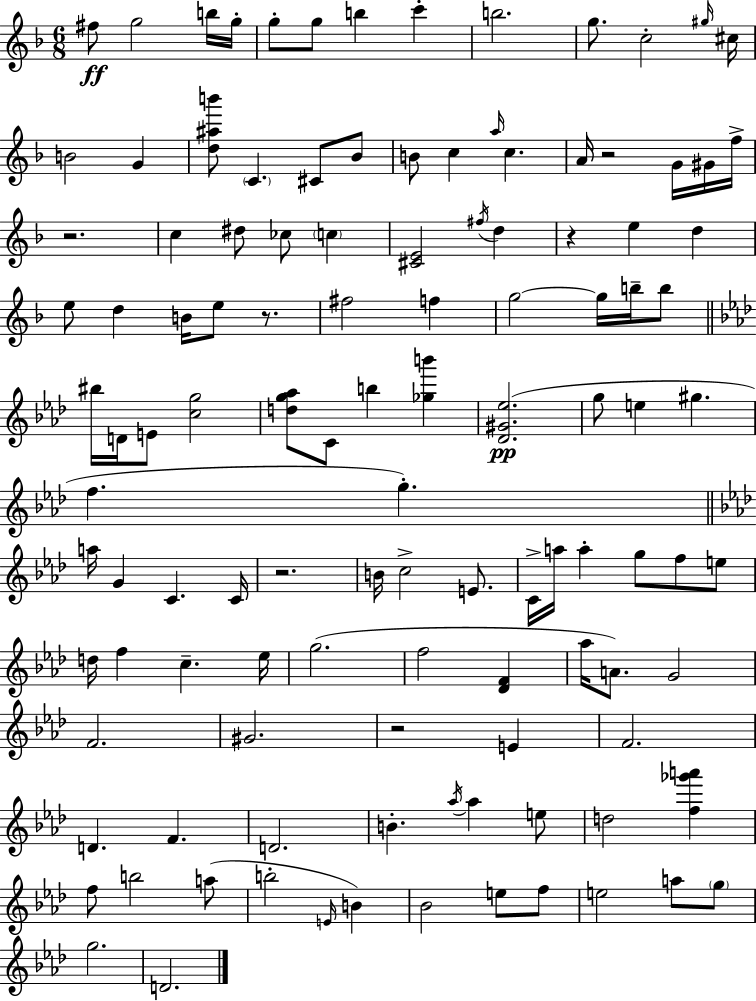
F#5/e G5/h B5/s G5/s G5/e G5/e B5/q C6/q B5/h. G5/e. C5/h {G#5/s} C#5/s B4/h G4/q [D5,A#5,B6]/e C4/q. C#4/e Bb4/e B4/e C5/q {A5/s} C5/q. A4/s R/h G4/s G#4/s F5/s R/h. C5/q D#5/e Cb5/e C5/q [C#4,E4]/h {F#5/s} D5/q R/q E5/q D5/q E5/e D5/q B4/s E5/e R/e. F#5/h F5/q G5/h G5/s B5/s B5/e B#5/s D4/s E4/e [C5,G5]/h [D5,G5,Ab5]/e C4/e B5/q [Gb5,B6]/q [Db4,G#4,Eb5]/h. G5/e E5/q G#5/q. F5/q. G5/q. A5/s G4/q C4/q. C4/s R/h. B4/s C5/h E4/e. C4/s A5/s A5/q G5/e F5/e E5/e D5/s F5/q C5/q. Eb5/s G5/h. F5/h [Db4,F4]/q Ab5/s A4/e. G4/h F4/h. G#4/h. R/h E4/q F4/h. D4/q. F4/q. D4/h. B4/q. {Ab5/s} Ab5/q E5/e D5/h [F5,Gb6,A6]/q F5/e B5/h A5/e B5/h {E4/s} B4/q Bb4/h E5/e F5/e E5/h A5/e G5/e G5/h. D4/h.